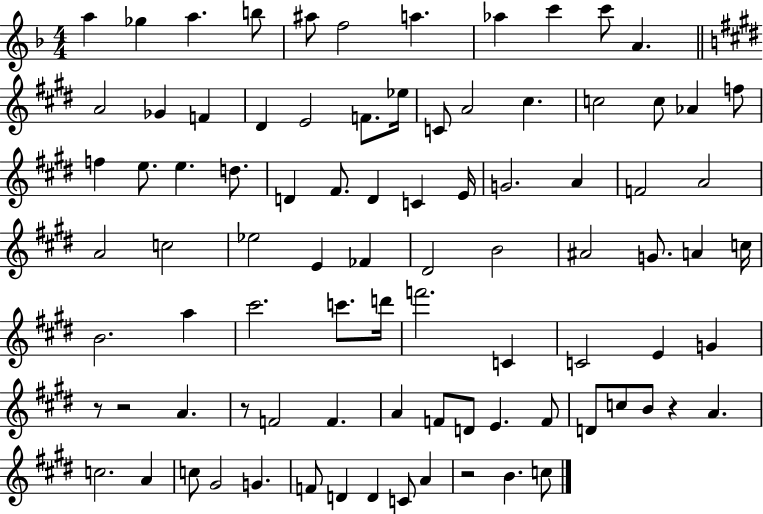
{
  \clef treble
  \numericTimeSignature
  \time 4/4
  \key f \major
  a''4 ges''4 a''4. b''8 | ais''8 f''2 a''4. | aes''4 c'''4 c'''8 a'4. | \bar "||" \break \key e \major a'2 ges'4 f'4 | dis'4 e'2 f'8. ees''16 | c'8 a'2 cis''4. | c''2 c''8 aes'4 f''8 | \break f''4 e''8. e''4. d''8. | d'4 fis'8. d'4 c'4 e'16 | g'2. a'4 | f'2 a'2 | \break a'2 c''2 | ees''2 e'4 fes'4 | dis'2 b'2 | ais'2 g'8. a'4 c''16 | \break b'2. a''4 | cis'''2. c'''8. d'''16 | f'''2. c'4 | c'2 e'4 g'4 | \break r8 r2 a'4. | r8 f'2 f'4. | a'4 f'8 d'8 e'4. f'8 | d'8 c''8 b'8 r4 a'4. | \break c''2. a'4 | c''8 gis'2 g'4. | f'8 d'4 d'4 c'8 a'4 | r2 b'4. c''8 | \break \bar "|."
}